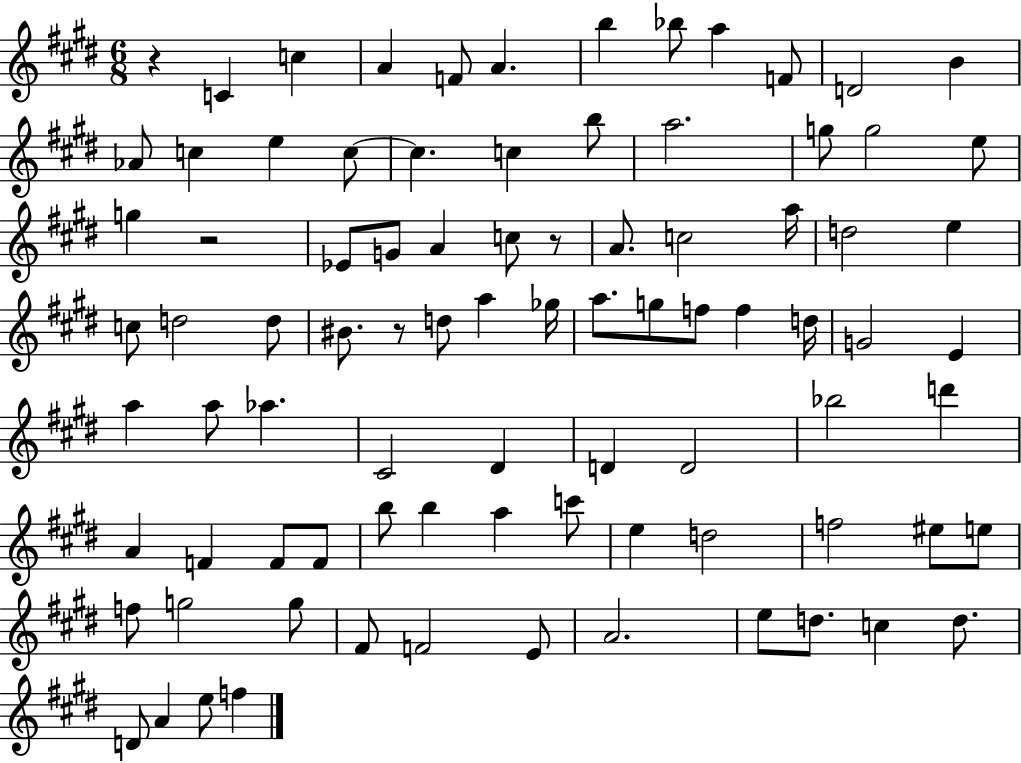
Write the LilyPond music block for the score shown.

{
  \clef treble
  \numericTimeSignature
  \time 6/8
  \key e \major
  r4 c'4 c''4 | a'4 f'8 a'4. | b''4 bes''8 a''4 f'8 | d'2 b'4 | \break aes'8 c''4 e''4 c''8~ | c''4. c''4 b''8 | a''2. | g''8 g''2 e''8 | \break g''4 r2 | ees'8 g'8 a'4 c''8 r8 | a'8. c''2 a''16 | d''2 e''4 | \break c''8 d''2 d''8 | bis'8. r8 d''8 a''4 ges''16 | a''8. g''8 f''8 f''4 d''16 | g'2 e'4 | \break a''4 a''8 aes''4. | cis'2 dis'4 | d'4 d'2 | bes''2 d'''4 | \break a'4 f'4 f'8 f'8 | b''8 b''4 a''4 c'''8 | e''4 d''2 | f''2 eis''8 e''8 | \break f''8 g''2 g''8 | fis'8 f'2 e'8 | a'2. | e''8 d''8. c''4 d''8. | \break d'8 a'4 e''8 f''4 | \bar "|."
}